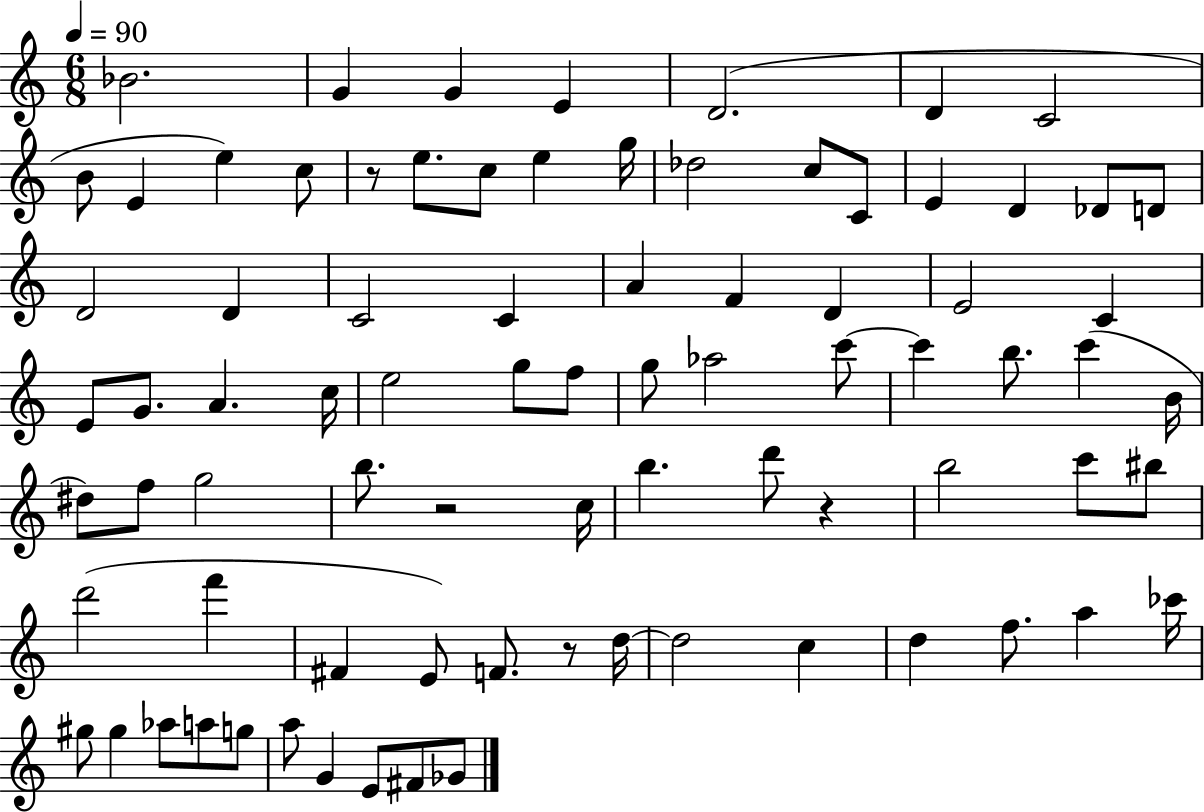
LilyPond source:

{
  \clef treble
  \numericTimeSignature
  \time 6/8
  \key c \major
  \tempo 4 = 90
  bes'2. | g'4 g'4 e'4 | d'2.( | d'4 c'2 | \break b'8 e'4 e''4) c''8 | r8 e''8. c''8 e''4 g''16 | des''2 c''8 c'8 | e'4 d'4 des'8 d'8 | \break d'2 d'4 | c'2 c'4 | a'4 f'4 d'4 | e'2 c'4 | \break e'8 g'8. a'4. c''16 | e''2 g''8 f''8 | g''8 aes''2 c'''8~ | c'''4 b''8. c'''4( b'16 | \break dis''8) f''8 g''2 | b''8. r2 c''16 | b''4. d'''8 r4 | b''2 c'''8 bis''8 | \break d'''2( f'''4 | fis'4 e'8) f'8. r8 d''16~ | d''2 c''4 | d''4 f''8. a''4 ces'''16 | \break gis''8 gis''4 aes''8 a''8 g''8 | a''8 g'4 e'8 fis'8 ges'8 | \bar "|."
}